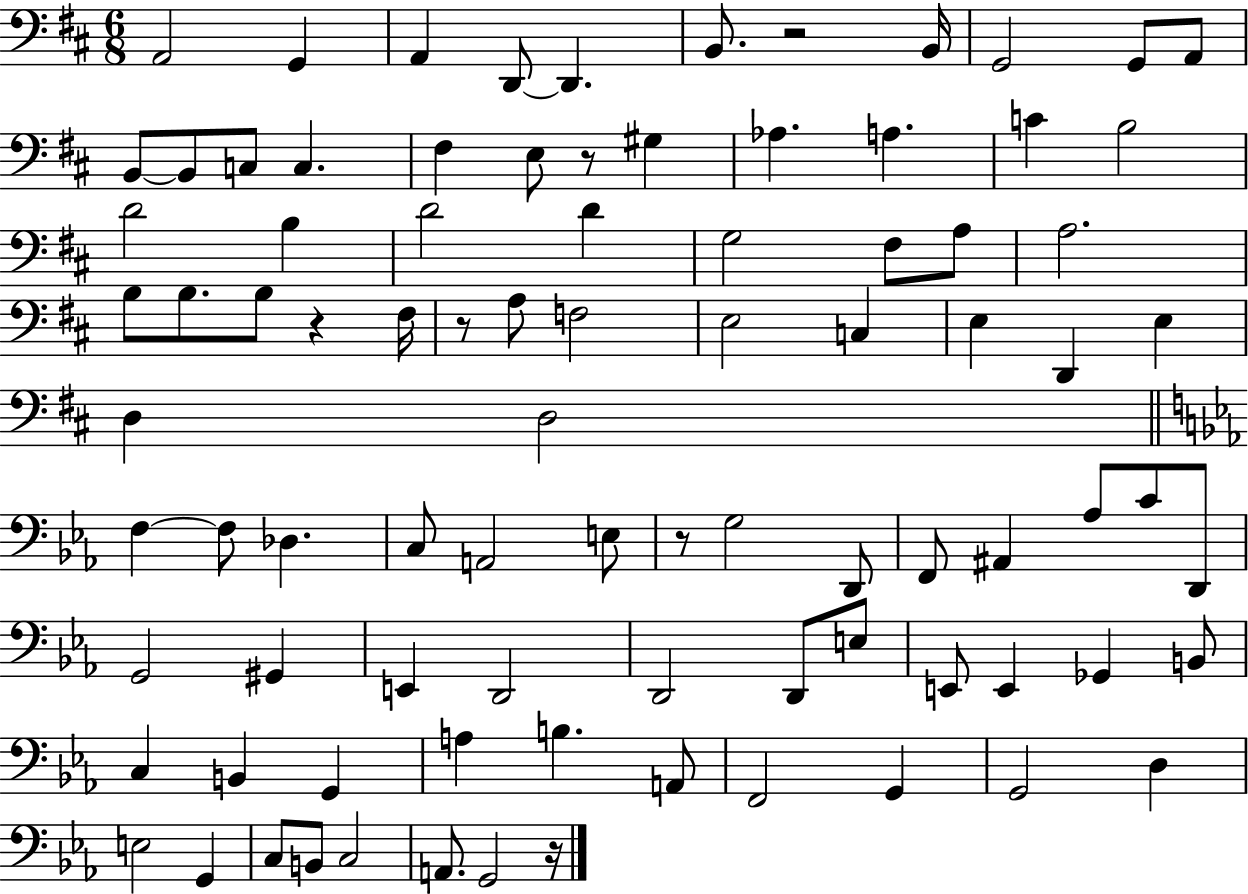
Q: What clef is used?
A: bass